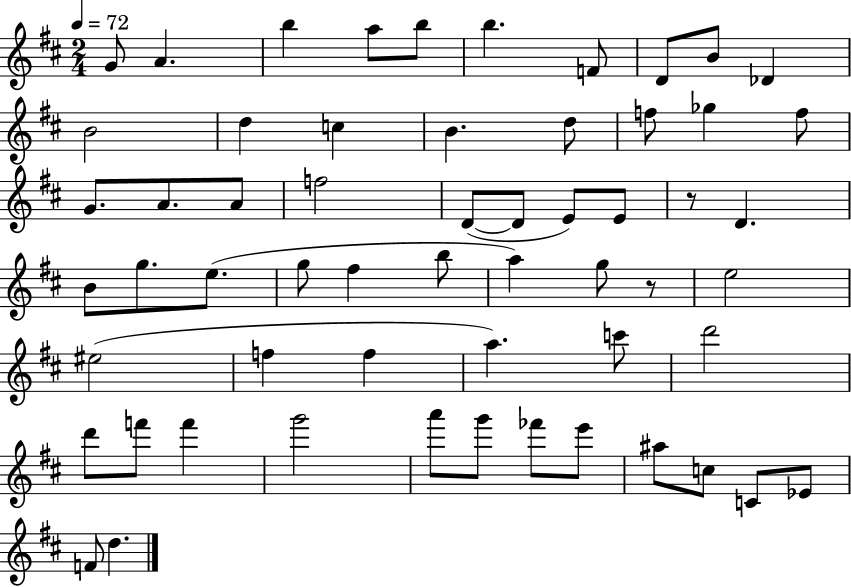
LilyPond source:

{
  \clef treble
  \numericTimeSignature
  \time 2/4
  \key d \major
  \tempo 4 = 72
  g'8 a'4. | b''4 a''8 b''8 | b''4. f'8 | d'8 b'8 des'4 | \break b'2 | d''4 c''4 | b'4. d''8 | f''8 ges''4 f''8 | \break g'8. a'8. a'8 | f''2 | d'8~( d'8 e'8) e'8 | r8 d'4. | \break b'8 g''8. e''8.( | g''8 fis''4 b''8 | a''4) g''8 r8 | e''2 | \break eis''2( | f''4 f''4 | a''4.) c'''8 | d'''2 | \break d'''8 f'''8 f'''4 | g'''2 | a'''8 g'''8 fes'''8 e'''8 | ais''8 c''8 c'8 ees'8 | \break f'8 d''4. | \bar "|."
}